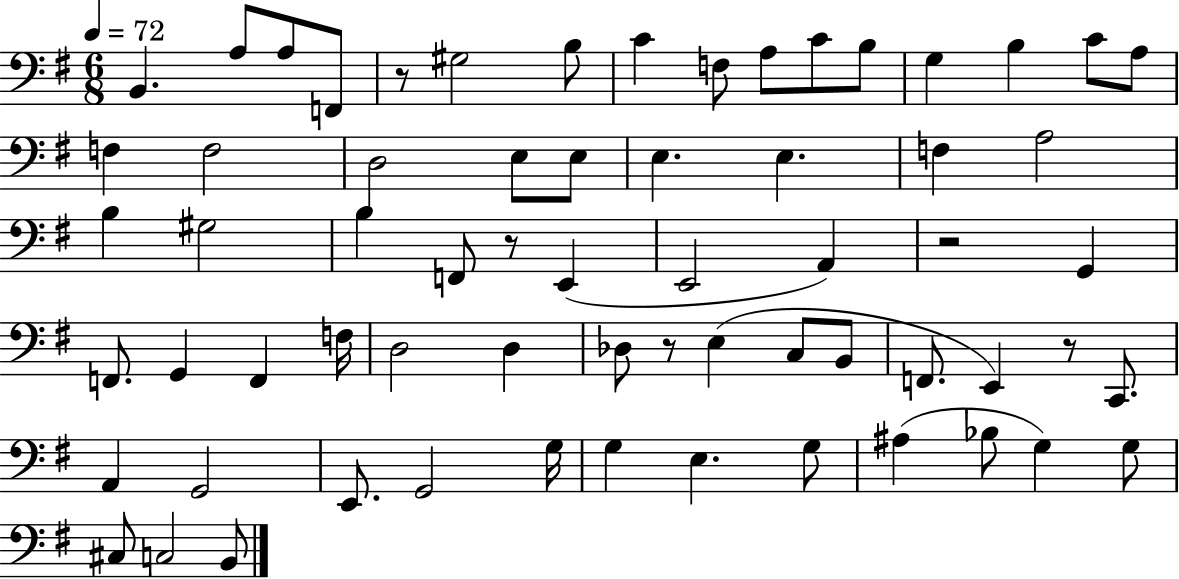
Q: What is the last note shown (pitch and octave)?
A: B2